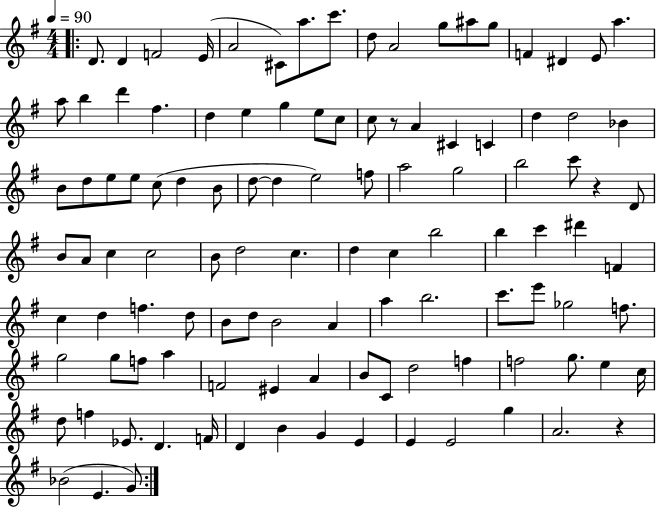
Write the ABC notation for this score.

X:1
T:
M:4/4
L:1/8
Q:1/4=90
K:G
|: D3/2 D2 =F4 (E/2 | A4 ^C) a3/2 =c'3/2 | d A4 g ^a g | =F2 ^D2 E a3 |
a b2 d'2 f3 | d2 e2 g2 e c | c z A2 ^C2 =C2 | d2 d4 _B2 |
B d e e (c d2 B | d- d2 e4) =f | a4 g4 | b4 c' z2 D |
B A c2 c4 | B d4 c3 | d2 c2 b4 | b2 c'2 ^d'2 =F2 |
c2 d2 =f3 d | B d B4 A2 | a2 b6 | c'3/2 e' _g4 =f3/2 |
g4 g =f a2 | =F4 ^E2 A2 | B C d4 =f2 | =f4 g3/2 e2 c/2 |
d =f2 _E3/2 D3 =F/2 | D2 B2 G2 E2 | E2 E4 g2 | A6 z2 |
(_B4 E3 G) :|